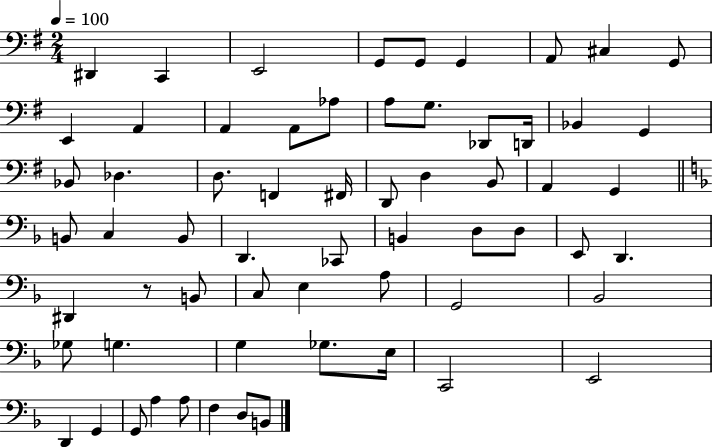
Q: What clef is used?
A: bass